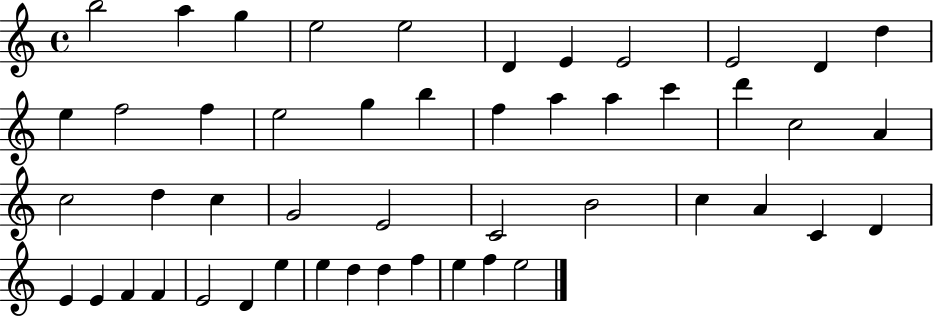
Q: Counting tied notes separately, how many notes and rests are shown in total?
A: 49